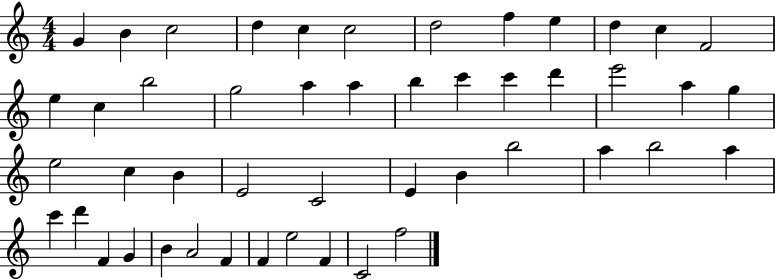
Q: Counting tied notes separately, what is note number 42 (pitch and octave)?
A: A4